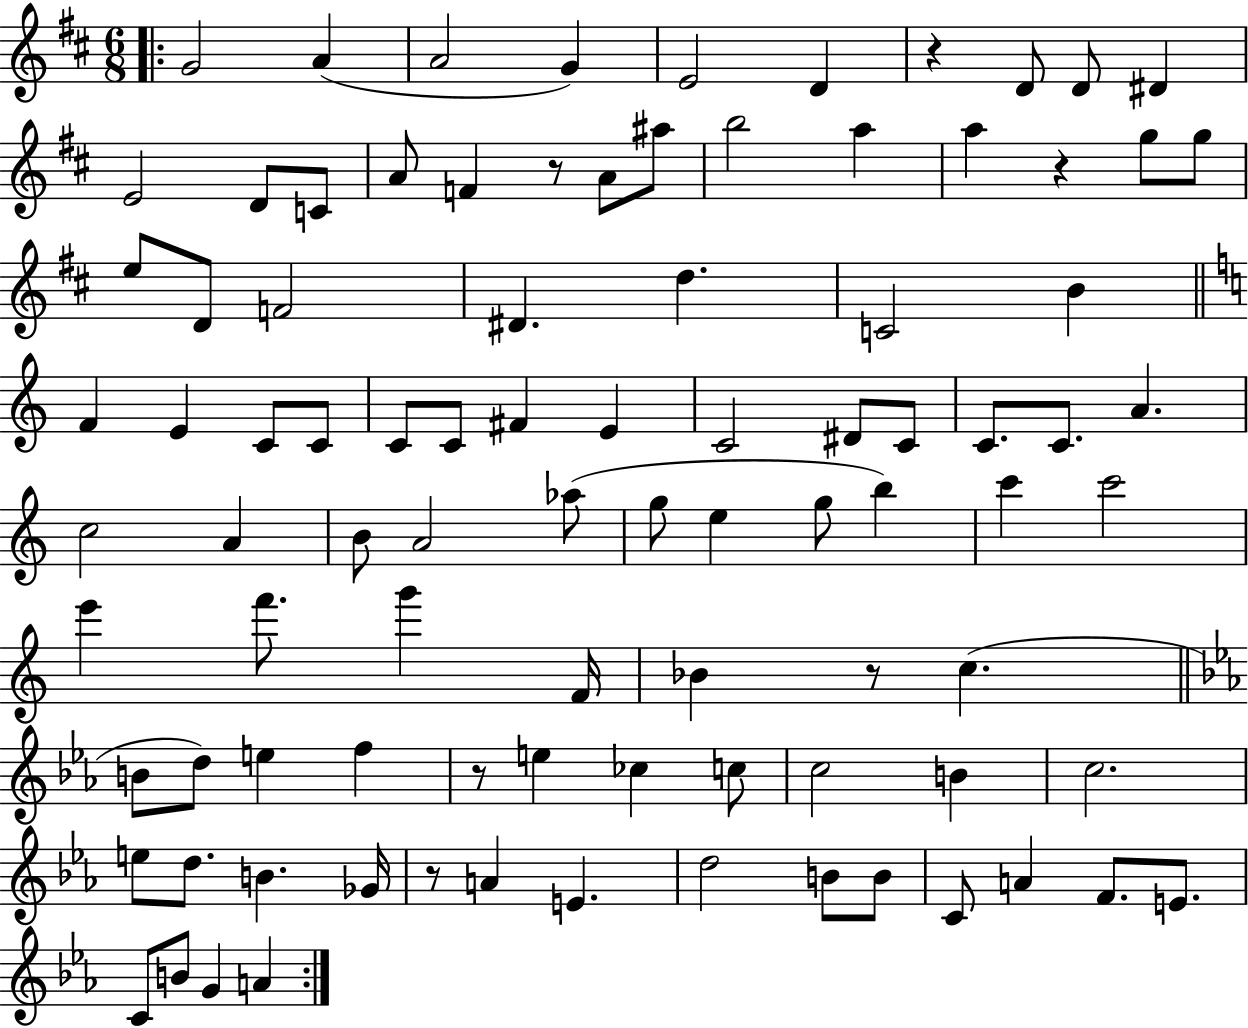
X:1
T:
M:6/8
L:1/8
K:D
|: G4 (A2 | A4 G2) | E4 D2 | z2 D D ^D2 |
E4 D =C | A =F2 z A ^a | b4 a2 | a2 z2 g g |
e D =F4 | ^D3 =d3 | =C4 B2 ||
K:C
F2 E2 C C | C C ^F2 E2 | C4 ^D C | C3/2 C3/2 A3 |
c4 A2 | B A4 (_a | g e2 g b2) | c'2 c'4 |
e'2 f'3/2 g'2 F/2 | _B2 z (c3 ||
K:Eb
=B d) =e2 f2 | z =e2 _c2 =c | c4 =B2 | c6 |
=e d3/2 =B3 _G/2 | z =A2 =E3 | d4 =B =B | C =A2 F3/2 =E3/2 |
C =B G2 =A2 :|